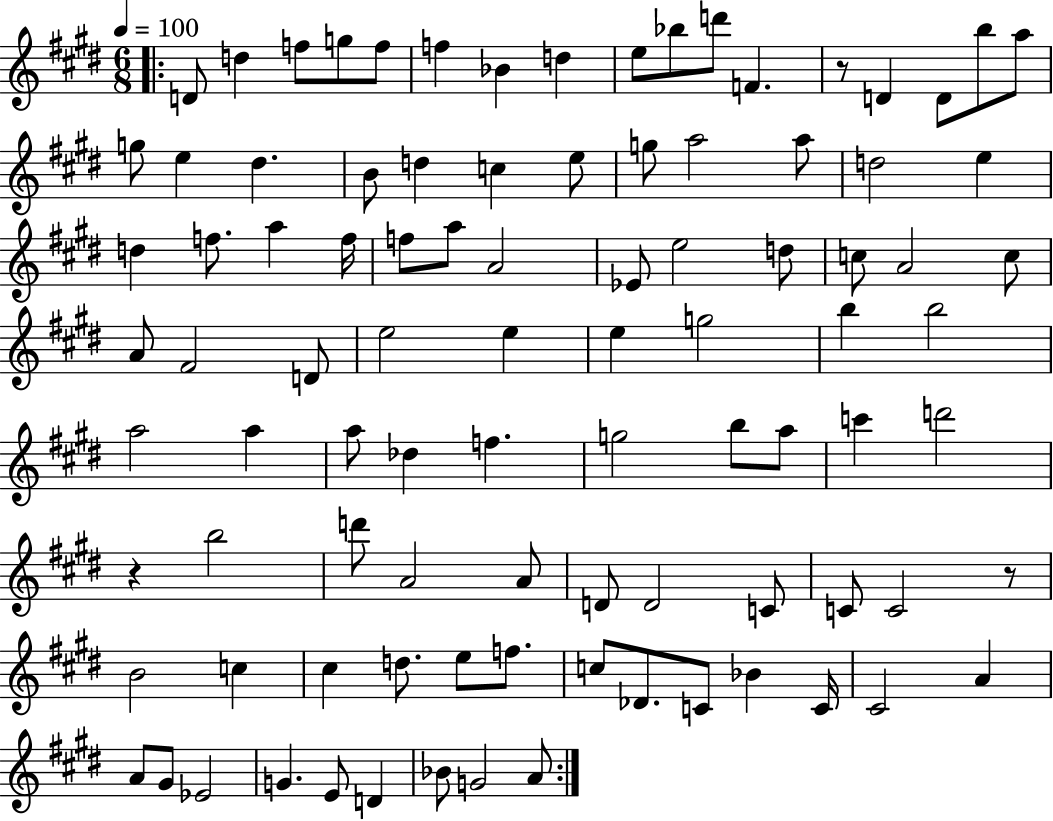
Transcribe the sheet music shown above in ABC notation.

X:1
T:
M:6/8
L:1/8
Q:1/4=100
K:E
|: =D =d2 =f =g =f | =f2 _B2 =d2 | e _b =d' =F3 | z =D2 =D b a |
=g e2 d3 | B =d2 =c2 e | =g a4 a | =d4 e2 |
=d2 =f3/2 a2 =f/2 | =f a A4 | _E =e4 =d | =c A4 =c |
A F4 =D | e4 e2 | e2 =g4 | b2 b4 |
a4 a2 | a _d2 =f3 | =g4 b a | =c'2 =d'4 |
z2 b4 | =d' A4 A | =D =D4 =C | =C =C4 z |
B4 =c2 | c2 =d3/2 e =f3/2 | =c _D3/2 =C _B2 =C/2 | C4 A2 |
A G _E4 | =G3 E =D2 | _B =G4 A :|